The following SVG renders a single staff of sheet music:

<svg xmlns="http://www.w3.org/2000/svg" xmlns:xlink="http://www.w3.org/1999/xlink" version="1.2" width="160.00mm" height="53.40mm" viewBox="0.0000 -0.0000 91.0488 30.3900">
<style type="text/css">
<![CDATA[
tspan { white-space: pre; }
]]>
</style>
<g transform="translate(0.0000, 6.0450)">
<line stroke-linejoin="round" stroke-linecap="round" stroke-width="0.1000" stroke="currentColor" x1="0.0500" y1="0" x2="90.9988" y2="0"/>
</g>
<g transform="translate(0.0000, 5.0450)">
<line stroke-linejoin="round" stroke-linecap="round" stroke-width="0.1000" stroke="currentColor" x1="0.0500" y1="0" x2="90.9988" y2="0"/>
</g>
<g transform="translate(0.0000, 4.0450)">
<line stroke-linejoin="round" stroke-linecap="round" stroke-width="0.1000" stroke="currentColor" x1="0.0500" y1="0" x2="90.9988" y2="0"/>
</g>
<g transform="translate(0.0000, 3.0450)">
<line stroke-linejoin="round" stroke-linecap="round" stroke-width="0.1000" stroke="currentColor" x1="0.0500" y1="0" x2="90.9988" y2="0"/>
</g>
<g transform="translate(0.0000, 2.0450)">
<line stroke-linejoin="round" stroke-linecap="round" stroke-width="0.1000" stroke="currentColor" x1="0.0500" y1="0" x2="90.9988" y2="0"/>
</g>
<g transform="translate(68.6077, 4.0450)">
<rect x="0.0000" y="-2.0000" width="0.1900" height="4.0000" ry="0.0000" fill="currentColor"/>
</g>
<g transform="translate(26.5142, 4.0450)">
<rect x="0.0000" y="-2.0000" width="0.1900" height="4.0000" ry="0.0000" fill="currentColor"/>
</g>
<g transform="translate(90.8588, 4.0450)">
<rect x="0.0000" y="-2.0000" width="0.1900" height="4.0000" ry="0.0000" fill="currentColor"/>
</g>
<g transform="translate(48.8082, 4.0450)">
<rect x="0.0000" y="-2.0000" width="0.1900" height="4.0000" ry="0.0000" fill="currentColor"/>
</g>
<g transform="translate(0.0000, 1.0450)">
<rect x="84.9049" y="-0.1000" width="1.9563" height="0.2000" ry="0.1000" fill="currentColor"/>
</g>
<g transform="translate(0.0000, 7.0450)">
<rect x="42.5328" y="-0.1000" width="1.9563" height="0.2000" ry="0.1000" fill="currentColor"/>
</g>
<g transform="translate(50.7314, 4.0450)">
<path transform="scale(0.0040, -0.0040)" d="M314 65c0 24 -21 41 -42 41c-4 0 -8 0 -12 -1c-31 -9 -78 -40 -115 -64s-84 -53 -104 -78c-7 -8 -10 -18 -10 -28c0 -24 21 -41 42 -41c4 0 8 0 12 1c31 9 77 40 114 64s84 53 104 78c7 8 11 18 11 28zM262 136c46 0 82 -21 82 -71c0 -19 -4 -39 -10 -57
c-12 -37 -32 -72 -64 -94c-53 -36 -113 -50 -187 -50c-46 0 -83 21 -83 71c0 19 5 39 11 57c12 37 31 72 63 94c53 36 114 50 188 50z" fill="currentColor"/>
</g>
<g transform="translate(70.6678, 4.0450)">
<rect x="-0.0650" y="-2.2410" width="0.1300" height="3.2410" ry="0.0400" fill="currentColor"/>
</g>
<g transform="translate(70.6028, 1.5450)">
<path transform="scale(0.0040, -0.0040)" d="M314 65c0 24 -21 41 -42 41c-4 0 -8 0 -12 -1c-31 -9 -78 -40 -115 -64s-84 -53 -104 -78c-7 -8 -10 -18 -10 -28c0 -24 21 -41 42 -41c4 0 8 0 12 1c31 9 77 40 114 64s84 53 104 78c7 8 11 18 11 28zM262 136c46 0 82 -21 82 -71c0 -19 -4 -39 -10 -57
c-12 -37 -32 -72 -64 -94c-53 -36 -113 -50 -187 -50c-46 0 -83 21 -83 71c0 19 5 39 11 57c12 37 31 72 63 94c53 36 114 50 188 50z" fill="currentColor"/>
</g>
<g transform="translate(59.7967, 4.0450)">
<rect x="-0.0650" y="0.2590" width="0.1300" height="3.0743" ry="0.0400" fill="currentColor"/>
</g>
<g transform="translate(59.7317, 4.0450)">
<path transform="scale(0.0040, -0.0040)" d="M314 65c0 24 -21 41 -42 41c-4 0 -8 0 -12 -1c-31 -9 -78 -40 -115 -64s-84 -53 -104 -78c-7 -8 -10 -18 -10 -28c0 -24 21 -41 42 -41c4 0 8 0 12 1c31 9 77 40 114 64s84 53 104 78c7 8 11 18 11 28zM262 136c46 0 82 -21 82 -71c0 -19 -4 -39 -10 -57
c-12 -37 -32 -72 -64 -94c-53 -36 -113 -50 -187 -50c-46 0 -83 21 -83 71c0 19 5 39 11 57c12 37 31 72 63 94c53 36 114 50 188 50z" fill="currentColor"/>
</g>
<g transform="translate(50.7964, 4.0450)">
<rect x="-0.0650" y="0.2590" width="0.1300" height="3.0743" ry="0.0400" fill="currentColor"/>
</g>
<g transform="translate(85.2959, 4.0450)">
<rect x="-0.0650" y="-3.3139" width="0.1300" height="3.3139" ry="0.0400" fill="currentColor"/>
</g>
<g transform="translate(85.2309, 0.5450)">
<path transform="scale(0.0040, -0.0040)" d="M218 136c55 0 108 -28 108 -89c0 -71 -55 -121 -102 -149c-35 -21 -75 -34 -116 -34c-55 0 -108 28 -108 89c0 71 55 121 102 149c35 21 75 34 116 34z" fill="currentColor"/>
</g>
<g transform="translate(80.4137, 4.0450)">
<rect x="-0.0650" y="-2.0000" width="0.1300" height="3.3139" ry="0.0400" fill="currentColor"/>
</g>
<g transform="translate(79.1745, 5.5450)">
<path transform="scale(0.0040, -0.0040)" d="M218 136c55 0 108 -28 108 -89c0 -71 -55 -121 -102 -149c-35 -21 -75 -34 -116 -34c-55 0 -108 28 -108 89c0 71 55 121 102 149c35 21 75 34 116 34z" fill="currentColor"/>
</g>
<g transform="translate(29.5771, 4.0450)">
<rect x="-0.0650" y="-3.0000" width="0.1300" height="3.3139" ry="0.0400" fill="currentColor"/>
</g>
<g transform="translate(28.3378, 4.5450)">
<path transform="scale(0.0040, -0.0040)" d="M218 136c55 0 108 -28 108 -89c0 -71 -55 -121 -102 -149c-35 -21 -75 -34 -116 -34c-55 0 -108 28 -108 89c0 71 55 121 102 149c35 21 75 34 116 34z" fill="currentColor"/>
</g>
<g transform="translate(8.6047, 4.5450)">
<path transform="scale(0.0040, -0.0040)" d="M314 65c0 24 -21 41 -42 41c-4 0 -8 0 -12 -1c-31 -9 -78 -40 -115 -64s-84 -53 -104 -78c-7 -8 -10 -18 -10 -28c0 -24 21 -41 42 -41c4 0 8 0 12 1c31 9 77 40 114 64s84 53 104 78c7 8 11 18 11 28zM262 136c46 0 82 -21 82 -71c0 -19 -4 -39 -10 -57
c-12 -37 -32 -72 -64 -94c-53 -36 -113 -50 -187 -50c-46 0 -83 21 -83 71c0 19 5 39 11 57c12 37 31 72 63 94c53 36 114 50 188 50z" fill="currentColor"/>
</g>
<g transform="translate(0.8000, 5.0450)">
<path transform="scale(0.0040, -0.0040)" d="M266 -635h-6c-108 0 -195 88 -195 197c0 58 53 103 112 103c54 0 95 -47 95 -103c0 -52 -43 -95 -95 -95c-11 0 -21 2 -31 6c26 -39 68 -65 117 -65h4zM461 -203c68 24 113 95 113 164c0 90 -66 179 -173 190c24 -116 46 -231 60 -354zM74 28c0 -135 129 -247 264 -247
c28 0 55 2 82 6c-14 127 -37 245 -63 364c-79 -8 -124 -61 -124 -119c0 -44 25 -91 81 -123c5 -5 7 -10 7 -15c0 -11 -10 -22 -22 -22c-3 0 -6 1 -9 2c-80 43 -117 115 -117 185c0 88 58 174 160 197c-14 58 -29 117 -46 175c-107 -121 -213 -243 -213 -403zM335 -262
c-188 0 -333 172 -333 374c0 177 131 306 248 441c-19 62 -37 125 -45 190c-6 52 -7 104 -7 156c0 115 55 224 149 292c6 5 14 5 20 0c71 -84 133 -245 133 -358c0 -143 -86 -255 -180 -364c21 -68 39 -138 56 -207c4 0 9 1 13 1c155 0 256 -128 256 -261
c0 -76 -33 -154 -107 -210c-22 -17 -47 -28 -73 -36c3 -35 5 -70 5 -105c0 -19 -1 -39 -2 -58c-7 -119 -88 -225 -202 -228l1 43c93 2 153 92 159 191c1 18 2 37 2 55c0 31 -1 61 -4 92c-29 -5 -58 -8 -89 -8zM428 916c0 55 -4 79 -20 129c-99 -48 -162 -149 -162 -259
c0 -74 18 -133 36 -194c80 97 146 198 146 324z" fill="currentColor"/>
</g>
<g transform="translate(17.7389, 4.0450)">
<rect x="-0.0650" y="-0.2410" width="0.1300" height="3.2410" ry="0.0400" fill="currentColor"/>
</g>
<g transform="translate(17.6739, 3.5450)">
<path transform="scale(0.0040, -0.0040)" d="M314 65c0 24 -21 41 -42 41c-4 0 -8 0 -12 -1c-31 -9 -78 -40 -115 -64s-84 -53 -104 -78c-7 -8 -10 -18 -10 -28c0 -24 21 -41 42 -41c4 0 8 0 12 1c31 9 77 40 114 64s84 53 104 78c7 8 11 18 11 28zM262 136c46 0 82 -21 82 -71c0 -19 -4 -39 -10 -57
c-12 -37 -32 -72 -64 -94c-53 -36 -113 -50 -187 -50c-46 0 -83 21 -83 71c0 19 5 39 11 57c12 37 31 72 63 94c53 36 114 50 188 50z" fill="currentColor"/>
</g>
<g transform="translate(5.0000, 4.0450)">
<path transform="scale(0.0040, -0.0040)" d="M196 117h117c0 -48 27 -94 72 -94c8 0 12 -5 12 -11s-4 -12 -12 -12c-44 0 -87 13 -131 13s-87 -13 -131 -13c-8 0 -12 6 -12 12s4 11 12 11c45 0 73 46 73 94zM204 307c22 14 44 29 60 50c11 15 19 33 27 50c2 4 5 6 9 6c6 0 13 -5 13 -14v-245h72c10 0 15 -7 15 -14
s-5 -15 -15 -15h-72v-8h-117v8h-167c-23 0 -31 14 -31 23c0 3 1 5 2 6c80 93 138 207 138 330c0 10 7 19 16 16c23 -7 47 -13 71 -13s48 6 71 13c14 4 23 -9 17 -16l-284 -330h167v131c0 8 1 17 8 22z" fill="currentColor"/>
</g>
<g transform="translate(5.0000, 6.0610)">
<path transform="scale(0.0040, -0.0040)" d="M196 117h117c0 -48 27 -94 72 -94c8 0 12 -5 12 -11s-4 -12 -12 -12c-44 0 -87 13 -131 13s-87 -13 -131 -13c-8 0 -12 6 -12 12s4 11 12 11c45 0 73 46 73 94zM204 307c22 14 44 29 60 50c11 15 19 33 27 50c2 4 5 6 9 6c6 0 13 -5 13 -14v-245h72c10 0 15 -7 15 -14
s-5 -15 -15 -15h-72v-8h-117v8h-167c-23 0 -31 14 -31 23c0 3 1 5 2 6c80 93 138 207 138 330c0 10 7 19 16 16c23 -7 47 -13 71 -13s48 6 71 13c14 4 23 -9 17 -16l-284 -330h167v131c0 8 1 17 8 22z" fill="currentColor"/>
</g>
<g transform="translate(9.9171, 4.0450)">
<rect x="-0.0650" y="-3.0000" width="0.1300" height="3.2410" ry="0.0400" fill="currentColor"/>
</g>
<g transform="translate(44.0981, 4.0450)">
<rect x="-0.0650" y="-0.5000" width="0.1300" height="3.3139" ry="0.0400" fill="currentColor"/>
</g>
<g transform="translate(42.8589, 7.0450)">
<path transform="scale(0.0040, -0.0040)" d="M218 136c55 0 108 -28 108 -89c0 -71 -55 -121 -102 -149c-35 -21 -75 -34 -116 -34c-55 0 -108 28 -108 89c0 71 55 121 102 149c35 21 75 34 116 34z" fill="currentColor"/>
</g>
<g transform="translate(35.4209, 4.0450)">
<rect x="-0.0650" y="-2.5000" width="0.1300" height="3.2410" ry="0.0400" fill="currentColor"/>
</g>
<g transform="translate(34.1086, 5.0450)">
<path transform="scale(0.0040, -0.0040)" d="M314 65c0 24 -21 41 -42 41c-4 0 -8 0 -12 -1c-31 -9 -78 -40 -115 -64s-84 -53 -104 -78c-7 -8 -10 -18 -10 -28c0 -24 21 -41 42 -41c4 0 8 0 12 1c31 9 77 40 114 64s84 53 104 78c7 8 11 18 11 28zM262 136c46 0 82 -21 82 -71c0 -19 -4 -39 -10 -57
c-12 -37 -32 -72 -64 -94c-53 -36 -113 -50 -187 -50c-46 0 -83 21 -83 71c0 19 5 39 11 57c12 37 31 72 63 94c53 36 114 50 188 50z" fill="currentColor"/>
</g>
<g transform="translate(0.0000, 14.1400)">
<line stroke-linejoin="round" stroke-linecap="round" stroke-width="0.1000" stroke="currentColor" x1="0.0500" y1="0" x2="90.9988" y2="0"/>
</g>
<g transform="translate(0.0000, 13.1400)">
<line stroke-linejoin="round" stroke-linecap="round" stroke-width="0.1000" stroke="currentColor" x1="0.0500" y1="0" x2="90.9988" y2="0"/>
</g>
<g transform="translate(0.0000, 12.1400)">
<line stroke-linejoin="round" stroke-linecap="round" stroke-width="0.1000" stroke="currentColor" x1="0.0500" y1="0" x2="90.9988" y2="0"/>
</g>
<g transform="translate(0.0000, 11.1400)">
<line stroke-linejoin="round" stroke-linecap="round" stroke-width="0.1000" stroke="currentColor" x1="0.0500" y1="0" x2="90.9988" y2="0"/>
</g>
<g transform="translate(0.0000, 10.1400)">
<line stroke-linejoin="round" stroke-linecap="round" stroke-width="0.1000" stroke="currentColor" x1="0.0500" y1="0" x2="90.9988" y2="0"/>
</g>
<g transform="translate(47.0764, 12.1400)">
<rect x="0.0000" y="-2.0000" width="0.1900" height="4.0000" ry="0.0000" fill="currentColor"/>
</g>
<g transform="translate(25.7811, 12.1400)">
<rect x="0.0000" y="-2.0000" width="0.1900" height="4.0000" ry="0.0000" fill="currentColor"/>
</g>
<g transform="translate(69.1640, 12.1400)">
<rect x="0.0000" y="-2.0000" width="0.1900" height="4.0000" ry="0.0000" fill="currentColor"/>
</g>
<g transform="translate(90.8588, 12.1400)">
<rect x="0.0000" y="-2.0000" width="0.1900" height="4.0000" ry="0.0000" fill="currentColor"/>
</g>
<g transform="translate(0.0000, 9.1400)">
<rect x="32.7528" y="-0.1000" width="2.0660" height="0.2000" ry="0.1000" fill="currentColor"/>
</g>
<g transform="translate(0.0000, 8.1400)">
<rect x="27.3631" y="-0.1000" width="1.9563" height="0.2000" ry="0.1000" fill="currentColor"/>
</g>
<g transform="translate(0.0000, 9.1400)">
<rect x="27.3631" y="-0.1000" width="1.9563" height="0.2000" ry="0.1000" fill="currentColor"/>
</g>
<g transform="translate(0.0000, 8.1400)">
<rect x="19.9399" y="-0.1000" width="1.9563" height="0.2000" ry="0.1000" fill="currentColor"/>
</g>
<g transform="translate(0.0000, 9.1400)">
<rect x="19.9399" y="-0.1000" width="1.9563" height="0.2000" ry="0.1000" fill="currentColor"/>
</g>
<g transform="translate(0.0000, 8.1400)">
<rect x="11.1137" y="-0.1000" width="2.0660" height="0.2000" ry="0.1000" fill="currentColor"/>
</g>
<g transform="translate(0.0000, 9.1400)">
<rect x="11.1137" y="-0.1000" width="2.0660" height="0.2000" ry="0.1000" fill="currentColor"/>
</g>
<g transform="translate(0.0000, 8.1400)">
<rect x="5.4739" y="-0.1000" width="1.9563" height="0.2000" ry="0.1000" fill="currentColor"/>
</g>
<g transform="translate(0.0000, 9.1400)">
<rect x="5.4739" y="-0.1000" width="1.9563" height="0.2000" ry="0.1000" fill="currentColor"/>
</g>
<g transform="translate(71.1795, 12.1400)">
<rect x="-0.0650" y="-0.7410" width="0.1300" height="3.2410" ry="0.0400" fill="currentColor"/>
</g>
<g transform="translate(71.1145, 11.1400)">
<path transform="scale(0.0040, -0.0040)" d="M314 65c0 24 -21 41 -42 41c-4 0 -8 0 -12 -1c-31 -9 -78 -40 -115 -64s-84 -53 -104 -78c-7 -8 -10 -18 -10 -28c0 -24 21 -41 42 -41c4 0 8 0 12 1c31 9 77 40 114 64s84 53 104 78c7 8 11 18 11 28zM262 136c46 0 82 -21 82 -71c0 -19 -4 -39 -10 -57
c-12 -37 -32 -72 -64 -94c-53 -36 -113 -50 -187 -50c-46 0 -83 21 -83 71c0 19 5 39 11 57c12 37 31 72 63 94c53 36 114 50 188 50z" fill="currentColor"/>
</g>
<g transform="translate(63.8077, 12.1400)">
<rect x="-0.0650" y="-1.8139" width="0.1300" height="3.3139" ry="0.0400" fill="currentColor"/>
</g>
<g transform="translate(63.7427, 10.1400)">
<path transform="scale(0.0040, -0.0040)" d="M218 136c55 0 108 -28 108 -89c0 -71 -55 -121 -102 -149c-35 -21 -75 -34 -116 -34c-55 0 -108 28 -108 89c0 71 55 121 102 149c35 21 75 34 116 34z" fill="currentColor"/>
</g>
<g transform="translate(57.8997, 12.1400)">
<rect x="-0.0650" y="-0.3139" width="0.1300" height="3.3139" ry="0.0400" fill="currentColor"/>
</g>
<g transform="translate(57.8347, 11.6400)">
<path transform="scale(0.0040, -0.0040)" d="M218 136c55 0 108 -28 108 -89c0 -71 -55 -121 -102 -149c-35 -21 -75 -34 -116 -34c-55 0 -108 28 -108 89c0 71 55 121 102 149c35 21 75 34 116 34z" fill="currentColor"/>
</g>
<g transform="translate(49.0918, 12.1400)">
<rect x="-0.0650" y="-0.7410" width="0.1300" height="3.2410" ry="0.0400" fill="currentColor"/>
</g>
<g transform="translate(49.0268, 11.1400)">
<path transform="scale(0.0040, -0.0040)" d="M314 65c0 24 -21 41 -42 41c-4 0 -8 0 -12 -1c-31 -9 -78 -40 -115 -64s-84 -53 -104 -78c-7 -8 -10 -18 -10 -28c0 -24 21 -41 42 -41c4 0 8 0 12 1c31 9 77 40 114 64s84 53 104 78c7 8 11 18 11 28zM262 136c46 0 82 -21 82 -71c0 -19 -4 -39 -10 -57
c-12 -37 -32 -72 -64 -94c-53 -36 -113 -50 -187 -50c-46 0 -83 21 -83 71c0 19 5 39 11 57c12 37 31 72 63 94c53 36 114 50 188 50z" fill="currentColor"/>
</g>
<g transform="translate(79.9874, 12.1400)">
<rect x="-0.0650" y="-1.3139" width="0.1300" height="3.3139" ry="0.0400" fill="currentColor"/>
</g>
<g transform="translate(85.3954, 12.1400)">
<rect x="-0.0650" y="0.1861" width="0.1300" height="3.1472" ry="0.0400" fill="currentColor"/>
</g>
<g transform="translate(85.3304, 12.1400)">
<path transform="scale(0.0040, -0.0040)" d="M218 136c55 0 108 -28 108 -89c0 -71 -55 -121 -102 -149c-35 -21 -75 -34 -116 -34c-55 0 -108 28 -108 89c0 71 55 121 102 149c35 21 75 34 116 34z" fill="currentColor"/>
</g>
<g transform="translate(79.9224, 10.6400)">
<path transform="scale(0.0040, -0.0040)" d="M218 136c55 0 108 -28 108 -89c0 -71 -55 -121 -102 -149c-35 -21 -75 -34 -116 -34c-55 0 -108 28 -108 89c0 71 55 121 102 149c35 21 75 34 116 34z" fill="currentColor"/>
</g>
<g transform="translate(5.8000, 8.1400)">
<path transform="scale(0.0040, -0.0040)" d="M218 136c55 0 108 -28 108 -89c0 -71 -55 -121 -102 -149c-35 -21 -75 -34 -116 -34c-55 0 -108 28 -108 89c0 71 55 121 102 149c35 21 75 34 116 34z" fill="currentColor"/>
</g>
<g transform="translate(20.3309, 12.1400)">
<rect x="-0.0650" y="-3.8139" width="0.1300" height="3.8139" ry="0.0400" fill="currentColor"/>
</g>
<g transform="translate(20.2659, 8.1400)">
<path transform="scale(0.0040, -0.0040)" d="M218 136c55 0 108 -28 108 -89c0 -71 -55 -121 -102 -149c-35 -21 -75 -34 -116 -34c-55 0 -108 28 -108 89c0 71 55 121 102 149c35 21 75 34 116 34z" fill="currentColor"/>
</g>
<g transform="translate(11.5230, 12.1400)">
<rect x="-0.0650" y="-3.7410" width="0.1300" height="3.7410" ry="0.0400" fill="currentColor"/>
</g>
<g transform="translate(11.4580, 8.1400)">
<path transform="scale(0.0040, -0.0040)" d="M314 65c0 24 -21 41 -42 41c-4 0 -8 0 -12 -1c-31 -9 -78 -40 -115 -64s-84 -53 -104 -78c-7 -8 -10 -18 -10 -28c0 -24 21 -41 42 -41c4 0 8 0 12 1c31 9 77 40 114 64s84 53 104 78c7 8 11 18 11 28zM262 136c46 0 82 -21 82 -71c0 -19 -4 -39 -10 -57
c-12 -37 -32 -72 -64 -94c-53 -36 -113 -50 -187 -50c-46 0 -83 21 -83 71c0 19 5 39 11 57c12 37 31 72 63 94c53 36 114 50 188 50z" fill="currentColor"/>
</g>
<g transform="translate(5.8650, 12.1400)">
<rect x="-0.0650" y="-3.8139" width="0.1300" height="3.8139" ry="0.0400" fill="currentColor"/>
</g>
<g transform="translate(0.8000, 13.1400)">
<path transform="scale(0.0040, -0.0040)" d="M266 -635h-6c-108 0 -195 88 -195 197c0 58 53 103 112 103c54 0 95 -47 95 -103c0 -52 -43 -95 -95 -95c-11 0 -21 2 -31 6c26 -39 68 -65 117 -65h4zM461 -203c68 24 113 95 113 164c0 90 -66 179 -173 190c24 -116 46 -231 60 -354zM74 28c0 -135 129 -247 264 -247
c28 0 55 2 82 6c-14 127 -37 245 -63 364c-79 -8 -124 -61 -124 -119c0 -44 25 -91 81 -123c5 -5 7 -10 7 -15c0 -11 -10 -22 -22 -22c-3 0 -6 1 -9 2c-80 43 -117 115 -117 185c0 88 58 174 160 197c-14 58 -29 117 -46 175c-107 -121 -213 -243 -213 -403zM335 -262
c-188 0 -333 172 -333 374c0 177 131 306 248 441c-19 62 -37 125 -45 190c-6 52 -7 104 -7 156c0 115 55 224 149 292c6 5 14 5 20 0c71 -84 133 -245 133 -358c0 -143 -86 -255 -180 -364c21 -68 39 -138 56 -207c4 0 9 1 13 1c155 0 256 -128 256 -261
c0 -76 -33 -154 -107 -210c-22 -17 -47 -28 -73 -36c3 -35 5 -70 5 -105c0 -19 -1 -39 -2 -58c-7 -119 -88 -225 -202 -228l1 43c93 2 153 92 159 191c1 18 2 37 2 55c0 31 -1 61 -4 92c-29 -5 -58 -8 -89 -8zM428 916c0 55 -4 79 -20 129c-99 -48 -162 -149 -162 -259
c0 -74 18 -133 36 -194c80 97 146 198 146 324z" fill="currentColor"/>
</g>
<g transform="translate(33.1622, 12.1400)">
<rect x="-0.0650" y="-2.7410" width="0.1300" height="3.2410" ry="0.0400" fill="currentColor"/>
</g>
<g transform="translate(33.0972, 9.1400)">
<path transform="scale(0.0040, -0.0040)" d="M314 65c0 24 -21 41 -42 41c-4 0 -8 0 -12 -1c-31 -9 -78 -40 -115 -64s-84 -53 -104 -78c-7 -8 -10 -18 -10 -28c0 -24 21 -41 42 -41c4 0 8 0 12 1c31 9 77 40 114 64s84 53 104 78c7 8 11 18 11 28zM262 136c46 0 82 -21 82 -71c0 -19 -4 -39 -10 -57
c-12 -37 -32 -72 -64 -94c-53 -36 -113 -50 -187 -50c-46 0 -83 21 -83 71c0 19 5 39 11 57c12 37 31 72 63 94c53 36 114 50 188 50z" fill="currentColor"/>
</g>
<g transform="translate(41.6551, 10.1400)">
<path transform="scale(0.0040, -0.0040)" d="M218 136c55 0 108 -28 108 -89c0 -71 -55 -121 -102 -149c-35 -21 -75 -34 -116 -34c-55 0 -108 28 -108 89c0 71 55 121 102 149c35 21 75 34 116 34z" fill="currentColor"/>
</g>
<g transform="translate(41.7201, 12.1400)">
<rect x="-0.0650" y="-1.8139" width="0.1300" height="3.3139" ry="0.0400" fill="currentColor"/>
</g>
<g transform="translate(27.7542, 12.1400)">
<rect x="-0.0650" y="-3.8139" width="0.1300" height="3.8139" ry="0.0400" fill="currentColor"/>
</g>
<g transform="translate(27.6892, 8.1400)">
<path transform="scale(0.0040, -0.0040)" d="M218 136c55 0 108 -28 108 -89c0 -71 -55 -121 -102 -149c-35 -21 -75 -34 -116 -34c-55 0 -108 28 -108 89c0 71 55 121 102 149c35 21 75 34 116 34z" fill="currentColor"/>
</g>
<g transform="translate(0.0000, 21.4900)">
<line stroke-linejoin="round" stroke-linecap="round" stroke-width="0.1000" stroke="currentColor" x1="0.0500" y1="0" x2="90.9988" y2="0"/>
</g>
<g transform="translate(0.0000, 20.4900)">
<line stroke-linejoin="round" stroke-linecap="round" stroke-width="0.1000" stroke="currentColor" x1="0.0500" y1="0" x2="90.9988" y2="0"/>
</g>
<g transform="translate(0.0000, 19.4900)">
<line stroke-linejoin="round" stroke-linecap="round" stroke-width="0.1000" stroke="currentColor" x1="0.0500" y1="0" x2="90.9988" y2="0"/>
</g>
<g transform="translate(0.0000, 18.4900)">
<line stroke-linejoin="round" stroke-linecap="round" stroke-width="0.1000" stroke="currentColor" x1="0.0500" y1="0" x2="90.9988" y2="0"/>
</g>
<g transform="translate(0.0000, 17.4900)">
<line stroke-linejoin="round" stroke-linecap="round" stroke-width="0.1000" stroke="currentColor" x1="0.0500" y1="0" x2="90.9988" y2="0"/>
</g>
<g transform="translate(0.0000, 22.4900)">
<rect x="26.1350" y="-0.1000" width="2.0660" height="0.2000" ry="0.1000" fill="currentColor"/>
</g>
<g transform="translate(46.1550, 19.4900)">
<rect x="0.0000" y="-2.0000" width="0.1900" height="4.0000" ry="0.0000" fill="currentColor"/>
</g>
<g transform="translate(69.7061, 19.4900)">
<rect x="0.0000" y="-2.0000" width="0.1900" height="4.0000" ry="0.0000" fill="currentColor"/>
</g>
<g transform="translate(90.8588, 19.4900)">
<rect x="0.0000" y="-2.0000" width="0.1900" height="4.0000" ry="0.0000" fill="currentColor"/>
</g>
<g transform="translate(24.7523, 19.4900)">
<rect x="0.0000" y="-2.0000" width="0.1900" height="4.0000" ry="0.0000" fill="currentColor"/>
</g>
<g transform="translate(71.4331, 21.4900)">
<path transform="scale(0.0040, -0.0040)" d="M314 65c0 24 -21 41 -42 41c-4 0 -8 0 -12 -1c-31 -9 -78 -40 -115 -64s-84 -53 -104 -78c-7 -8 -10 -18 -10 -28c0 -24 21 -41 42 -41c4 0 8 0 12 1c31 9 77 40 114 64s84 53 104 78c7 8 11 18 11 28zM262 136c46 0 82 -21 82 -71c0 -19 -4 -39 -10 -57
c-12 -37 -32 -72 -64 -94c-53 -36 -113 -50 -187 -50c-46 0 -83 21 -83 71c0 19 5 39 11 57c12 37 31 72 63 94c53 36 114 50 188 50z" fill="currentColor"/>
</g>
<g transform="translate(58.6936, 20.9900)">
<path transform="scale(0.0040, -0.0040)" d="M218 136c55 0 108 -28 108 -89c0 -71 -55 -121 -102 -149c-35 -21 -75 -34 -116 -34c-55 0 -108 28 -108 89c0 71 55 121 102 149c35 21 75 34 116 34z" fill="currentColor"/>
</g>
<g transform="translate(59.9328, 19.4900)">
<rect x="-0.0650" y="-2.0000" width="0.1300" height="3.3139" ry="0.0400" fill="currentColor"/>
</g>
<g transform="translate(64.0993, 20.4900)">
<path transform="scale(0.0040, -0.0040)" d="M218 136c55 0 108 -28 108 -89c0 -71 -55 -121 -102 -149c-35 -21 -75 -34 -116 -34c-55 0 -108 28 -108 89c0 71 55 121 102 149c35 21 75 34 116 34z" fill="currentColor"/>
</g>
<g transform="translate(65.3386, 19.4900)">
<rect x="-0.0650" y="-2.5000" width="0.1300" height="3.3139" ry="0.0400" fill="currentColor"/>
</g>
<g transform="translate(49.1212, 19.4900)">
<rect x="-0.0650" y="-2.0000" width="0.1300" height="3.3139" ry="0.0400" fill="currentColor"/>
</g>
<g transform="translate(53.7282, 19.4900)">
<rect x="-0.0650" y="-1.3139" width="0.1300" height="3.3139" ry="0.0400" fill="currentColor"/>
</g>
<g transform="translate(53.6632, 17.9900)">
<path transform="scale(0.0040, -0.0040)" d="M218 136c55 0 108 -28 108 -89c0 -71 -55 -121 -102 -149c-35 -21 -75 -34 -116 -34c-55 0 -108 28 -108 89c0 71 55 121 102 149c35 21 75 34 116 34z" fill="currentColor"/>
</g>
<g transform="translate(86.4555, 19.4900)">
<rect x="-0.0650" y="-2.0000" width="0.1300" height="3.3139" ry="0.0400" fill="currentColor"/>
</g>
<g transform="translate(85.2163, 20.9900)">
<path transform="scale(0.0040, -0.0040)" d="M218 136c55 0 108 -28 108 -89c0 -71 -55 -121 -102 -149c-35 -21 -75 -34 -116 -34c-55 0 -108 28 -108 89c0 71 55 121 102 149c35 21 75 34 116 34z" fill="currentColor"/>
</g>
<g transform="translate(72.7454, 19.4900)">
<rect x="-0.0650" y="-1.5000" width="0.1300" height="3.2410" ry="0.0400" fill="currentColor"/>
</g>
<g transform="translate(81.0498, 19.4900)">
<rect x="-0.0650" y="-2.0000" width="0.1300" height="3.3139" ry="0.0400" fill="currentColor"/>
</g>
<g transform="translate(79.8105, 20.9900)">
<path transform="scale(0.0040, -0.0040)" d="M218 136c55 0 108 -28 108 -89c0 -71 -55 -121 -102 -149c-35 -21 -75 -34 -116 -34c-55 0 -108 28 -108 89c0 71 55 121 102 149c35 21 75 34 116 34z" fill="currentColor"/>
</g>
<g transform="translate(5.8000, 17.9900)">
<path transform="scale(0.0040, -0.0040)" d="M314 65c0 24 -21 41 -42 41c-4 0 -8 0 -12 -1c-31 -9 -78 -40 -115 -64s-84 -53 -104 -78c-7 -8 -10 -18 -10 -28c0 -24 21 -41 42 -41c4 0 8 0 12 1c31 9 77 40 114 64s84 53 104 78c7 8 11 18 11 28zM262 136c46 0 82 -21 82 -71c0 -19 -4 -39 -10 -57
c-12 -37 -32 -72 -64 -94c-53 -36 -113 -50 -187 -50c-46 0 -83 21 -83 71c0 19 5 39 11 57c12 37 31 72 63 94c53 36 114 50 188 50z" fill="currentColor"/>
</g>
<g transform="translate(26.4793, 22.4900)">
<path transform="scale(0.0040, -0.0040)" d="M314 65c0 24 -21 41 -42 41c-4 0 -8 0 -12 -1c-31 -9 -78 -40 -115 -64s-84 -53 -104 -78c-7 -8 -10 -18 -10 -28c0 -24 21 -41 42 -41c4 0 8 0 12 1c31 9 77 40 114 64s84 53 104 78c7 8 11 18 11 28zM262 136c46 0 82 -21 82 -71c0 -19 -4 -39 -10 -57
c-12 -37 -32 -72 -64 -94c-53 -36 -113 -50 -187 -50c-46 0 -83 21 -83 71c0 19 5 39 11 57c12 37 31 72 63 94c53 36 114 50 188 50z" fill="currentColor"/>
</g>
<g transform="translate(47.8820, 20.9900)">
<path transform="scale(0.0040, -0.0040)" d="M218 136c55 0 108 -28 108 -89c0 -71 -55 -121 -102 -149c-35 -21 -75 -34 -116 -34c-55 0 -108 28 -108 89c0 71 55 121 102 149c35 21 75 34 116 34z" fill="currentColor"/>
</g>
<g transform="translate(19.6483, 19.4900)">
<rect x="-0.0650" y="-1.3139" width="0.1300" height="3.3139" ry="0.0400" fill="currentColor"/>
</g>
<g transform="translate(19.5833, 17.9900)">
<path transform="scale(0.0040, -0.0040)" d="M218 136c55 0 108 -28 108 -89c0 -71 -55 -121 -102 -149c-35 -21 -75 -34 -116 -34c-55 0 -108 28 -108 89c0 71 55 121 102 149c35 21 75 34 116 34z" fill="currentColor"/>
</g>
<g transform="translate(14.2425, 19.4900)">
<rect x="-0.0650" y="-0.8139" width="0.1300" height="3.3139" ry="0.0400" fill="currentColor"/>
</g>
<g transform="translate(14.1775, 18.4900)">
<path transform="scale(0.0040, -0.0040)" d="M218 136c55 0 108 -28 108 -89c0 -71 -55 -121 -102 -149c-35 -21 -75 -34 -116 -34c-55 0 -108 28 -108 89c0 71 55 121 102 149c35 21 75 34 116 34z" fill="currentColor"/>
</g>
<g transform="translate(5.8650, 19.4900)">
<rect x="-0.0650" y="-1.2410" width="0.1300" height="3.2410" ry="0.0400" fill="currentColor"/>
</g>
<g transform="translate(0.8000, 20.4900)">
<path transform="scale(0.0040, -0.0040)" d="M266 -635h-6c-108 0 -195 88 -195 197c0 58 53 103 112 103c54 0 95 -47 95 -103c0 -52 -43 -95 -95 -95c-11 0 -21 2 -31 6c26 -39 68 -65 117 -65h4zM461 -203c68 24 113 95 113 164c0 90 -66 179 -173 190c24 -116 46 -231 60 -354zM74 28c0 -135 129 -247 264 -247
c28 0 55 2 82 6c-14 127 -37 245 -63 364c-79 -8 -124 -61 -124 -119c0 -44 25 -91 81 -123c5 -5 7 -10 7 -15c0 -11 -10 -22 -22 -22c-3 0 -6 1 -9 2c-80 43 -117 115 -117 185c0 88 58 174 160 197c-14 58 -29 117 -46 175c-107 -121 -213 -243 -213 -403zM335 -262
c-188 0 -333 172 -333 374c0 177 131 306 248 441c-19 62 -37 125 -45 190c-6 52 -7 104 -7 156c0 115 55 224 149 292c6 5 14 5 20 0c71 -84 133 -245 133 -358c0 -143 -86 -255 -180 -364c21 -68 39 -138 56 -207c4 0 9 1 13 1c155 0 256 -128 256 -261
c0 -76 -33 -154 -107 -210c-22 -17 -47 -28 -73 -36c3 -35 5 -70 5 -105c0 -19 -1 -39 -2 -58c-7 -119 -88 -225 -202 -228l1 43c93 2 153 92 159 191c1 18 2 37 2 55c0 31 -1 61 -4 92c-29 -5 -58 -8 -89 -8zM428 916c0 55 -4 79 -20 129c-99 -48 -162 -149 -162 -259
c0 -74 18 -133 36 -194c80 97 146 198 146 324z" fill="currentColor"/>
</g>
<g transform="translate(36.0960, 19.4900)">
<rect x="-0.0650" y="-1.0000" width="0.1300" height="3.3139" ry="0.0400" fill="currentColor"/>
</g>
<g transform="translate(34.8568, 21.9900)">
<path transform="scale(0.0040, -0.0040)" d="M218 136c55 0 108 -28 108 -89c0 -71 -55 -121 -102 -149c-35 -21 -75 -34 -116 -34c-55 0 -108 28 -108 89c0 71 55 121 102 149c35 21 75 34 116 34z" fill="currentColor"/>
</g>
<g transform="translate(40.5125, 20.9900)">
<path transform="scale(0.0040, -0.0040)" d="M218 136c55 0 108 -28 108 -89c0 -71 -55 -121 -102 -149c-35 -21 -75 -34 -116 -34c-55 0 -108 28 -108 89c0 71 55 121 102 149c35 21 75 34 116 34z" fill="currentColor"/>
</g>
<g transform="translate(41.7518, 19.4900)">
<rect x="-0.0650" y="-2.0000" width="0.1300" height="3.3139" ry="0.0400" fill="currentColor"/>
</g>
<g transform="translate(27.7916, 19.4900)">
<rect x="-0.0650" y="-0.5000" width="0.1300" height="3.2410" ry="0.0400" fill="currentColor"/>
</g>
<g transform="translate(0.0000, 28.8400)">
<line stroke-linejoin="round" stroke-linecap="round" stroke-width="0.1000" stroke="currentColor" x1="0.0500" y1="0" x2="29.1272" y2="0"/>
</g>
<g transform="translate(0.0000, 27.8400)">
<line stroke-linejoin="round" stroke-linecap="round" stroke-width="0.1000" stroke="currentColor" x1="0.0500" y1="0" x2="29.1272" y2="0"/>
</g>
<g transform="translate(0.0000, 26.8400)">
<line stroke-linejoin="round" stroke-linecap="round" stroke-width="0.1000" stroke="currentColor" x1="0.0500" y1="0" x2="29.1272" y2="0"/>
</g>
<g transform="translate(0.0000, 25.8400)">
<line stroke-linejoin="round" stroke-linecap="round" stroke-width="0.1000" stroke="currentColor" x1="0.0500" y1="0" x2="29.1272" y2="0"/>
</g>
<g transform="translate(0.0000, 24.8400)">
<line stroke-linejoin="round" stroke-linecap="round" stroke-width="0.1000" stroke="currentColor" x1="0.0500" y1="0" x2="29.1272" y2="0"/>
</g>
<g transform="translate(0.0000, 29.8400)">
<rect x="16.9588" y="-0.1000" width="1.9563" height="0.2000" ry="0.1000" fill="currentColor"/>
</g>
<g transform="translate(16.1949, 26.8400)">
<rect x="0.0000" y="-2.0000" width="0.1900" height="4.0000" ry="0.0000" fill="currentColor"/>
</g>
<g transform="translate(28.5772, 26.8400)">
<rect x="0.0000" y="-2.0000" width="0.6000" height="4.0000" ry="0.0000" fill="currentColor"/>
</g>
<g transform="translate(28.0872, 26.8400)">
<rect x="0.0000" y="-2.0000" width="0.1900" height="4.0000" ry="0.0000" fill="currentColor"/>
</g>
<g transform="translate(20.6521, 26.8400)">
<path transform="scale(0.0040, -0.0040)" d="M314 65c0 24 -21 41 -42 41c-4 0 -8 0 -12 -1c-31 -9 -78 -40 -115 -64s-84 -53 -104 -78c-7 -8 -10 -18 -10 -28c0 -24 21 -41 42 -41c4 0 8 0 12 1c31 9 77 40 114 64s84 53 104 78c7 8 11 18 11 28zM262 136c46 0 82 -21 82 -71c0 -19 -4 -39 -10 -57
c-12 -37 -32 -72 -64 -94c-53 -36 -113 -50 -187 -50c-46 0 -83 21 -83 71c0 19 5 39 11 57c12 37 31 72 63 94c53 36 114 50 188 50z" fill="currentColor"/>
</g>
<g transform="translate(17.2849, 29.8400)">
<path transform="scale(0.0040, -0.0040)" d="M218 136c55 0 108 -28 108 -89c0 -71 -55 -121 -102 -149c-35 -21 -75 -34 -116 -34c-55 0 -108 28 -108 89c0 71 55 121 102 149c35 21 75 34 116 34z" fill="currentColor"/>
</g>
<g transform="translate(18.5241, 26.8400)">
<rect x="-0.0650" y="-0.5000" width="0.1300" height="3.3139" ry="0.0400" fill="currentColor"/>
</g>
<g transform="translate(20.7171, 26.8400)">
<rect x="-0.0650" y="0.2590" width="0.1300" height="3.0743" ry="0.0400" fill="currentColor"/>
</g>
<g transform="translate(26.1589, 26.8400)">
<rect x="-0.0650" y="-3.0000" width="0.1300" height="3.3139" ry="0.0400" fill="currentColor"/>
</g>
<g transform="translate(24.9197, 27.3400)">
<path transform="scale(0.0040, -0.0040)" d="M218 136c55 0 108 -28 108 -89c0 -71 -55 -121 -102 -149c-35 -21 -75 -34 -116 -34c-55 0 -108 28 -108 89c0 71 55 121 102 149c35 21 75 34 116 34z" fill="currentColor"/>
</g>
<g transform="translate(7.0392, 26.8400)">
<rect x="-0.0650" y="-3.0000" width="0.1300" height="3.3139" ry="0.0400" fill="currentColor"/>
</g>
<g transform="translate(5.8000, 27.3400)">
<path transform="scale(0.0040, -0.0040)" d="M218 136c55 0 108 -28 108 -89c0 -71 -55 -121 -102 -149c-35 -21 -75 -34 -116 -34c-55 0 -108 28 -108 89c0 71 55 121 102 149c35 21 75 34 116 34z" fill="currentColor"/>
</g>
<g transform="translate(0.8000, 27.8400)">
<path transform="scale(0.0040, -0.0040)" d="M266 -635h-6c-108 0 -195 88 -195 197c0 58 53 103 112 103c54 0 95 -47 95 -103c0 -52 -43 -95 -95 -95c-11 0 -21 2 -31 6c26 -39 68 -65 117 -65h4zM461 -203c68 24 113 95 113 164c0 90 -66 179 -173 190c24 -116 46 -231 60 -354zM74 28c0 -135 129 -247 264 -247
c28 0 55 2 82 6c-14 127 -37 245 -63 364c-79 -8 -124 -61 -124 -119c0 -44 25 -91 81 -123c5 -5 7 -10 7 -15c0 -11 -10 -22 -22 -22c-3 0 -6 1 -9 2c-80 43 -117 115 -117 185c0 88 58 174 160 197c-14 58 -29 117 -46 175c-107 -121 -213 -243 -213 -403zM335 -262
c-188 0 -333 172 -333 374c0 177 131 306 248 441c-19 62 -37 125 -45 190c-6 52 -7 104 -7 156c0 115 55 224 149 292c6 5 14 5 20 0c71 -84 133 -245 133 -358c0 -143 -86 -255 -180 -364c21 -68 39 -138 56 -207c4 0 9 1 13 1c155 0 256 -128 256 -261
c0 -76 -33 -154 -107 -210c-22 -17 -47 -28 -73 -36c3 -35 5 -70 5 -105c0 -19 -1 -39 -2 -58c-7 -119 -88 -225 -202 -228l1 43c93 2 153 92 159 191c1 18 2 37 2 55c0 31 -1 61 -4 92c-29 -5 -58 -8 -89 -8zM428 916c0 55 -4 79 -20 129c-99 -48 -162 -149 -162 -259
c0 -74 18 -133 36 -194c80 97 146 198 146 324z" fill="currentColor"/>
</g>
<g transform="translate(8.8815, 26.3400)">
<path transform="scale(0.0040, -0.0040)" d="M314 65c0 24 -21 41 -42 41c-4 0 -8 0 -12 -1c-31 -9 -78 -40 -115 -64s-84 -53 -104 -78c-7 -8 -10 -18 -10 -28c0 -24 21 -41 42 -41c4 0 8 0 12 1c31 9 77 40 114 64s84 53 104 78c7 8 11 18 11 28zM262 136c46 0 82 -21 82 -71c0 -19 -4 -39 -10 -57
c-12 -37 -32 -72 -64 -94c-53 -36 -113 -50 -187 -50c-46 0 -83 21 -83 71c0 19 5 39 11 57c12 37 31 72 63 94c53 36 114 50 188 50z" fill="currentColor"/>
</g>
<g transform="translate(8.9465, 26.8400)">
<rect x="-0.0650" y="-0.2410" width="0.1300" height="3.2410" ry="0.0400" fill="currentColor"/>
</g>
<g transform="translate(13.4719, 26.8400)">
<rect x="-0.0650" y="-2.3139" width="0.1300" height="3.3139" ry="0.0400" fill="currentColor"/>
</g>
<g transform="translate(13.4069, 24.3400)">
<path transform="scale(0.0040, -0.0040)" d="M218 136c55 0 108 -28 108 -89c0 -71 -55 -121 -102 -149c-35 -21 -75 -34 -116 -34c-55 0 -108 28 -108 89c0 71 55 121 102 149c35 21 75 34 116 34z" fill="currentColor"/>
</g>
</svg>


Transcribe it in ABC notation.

X:1
T:
M:4/4
L:1/8
K:C
A4 c4 | A2 G4 C2 | B4 B4 | g4 F2 b2 |
c'2 c'4 c'2 | c'2 a4 f2 | d4 c2 f2 | d4 e2 B2 |
e4 d2 e2 | C4 D2 F2 | F2 e2 F2 G2 | E4 F2 F2 |
A2 c4 g2 | C2 B4 A2 |]